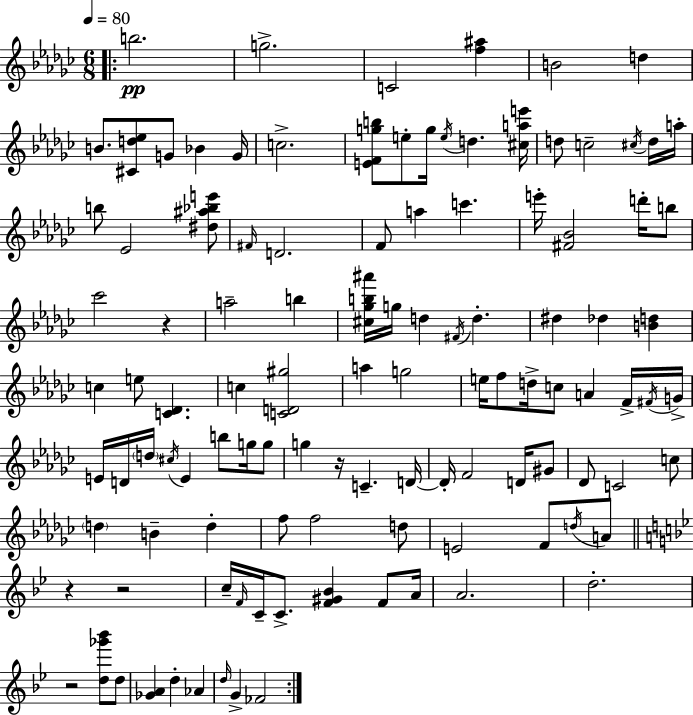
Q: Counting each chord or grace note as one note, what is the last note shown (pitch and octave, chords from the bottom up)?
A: Fb4